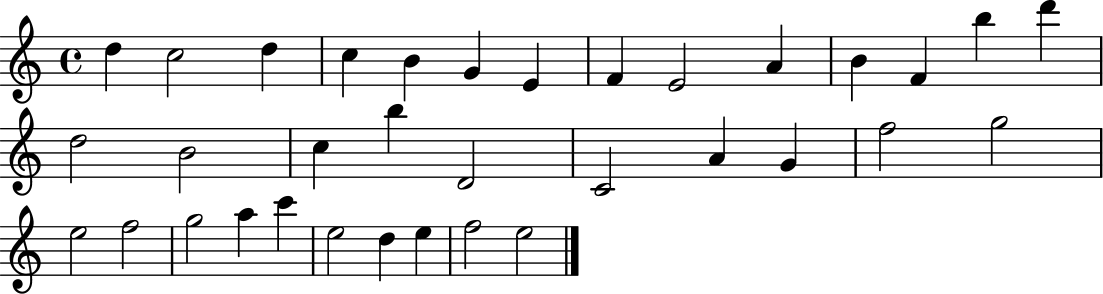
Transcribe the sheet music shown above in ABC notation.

X:1
T:
M:C
L:1/8
K:C
d2 c4 d2 | c2 B2 G2 E2 | F2 E4 A2 | B2 F2 b2 d'2 |
d4 B4 | c2 b2 D4 | C4 A2 G2 | f4 g4 |
e4 f4 | g4 a2 c'2 | e4 d2 e2 | f4 e4 |]